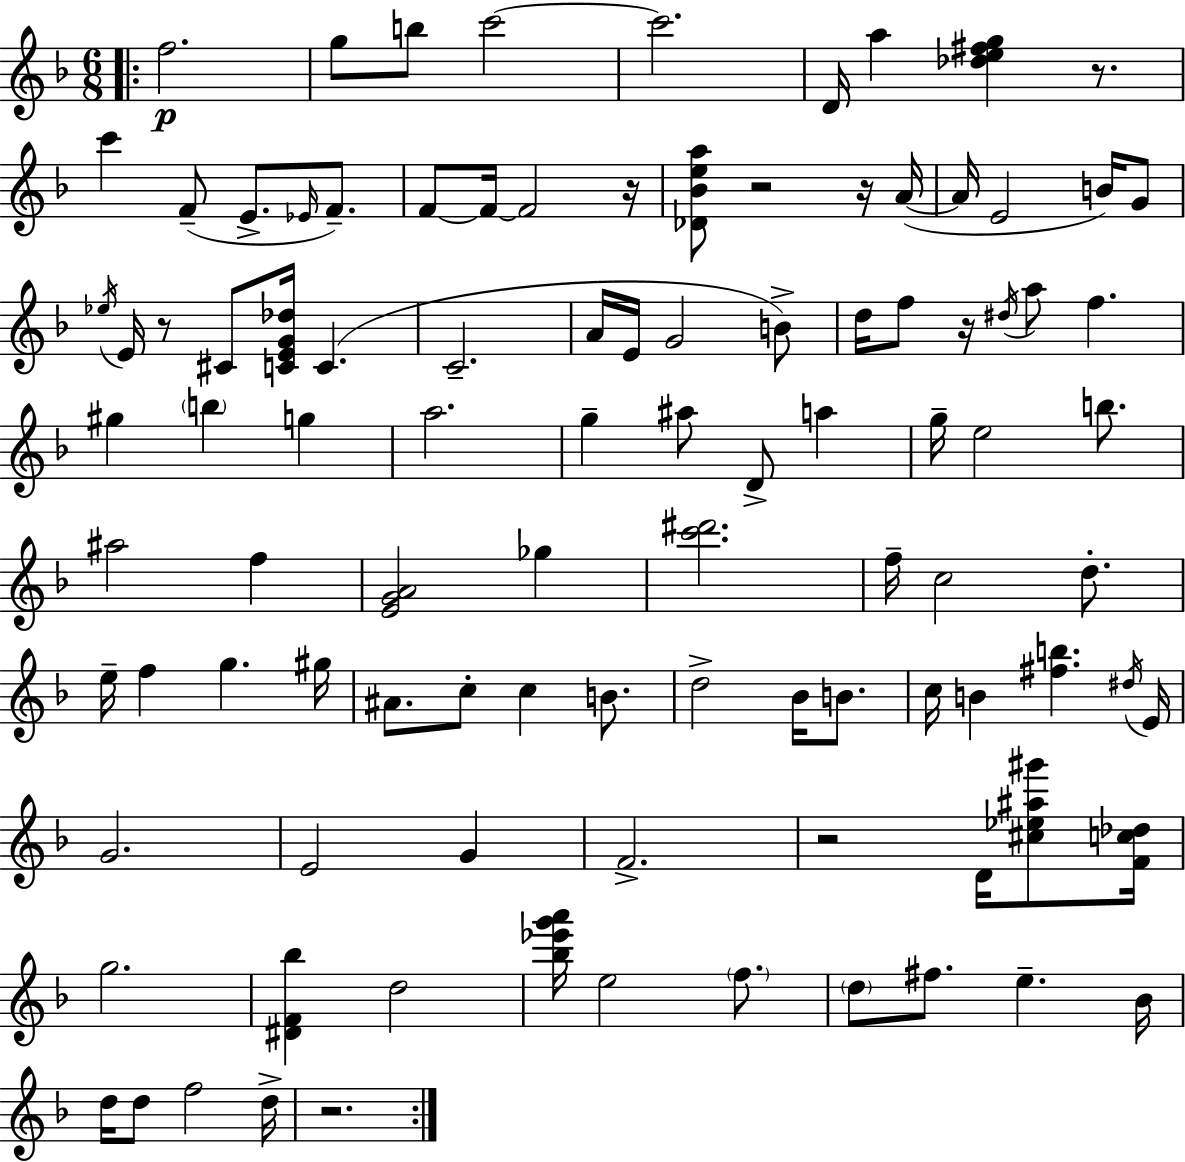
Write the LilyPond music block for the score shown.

{
  \clef treble
  \numericTimeSignature
  \time 6/8
  \key f \major
  \repeat volta 2 { \bar ".|:" f''2.\p | g''8 b''8 c'''2~ | c'''2. | d'16 a''4 <des'' e'' fis'' g''>4 r8. | \break c'''4 f'8--( e'8.-> \grace { ees'16 }) f'8.-- | f'8~ f'16~ f'2 r16 | <des' bes' e'' a''>8 r2 r16 a'16~( | a'16 e'2 b'16) g'8 | \break \acciaccatura { ees''16 } e'16 r8 cis'8 <c' e' g' des''>16 c'4.( | c'2.-- | a'16 e'16 g'2 b'8->) | d''16 f''8 r16 \acciaccatura { dis''16 } a''8 f''4. | \break gis''4 \parenthesize b''4 g''4 | a''2. | g''4-- ais''8 d'8-> a''4 | g''16-- e''2 b''8. | \break ais''2 f''4 | <e' g' a'>2 ges''4 | <c''' dis'''>2. | f''16-- c''2 d''8.-. | \break e''16-- f''4 g''4. gis''16 | ais'8. c''8-. c''4 b'8. | d''2-> bes'16 b'8. | c''16 b'4 <fis'' b''>4. \acciaccatura { dis''16 } e'16 | \break g'2. | e'2 g'4 | f'2.-> | r2 d'16 <cis'' ees'' ais'' gis'''>8 <f' c'' des''>16 | \break g''2. | <dis' f' bes''>4 d''2 | <bes'' ees''' g''' a'''>16 e''2 \parenthesize f''8. | \parenthesize d''8 fis''8. e''4.-- bes'16 | \break d''16 d''8 f''2 d''16-> | r2. | }
}